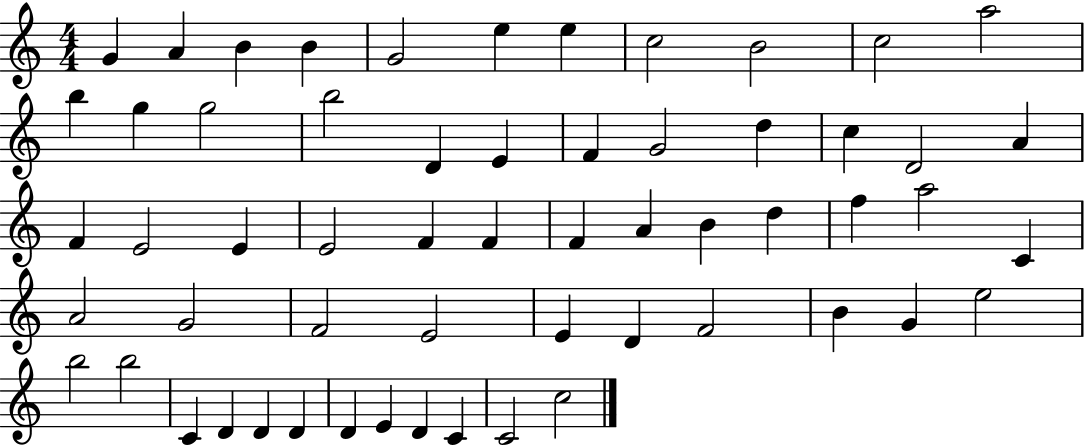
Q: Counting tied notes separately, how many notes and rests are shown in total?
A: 58